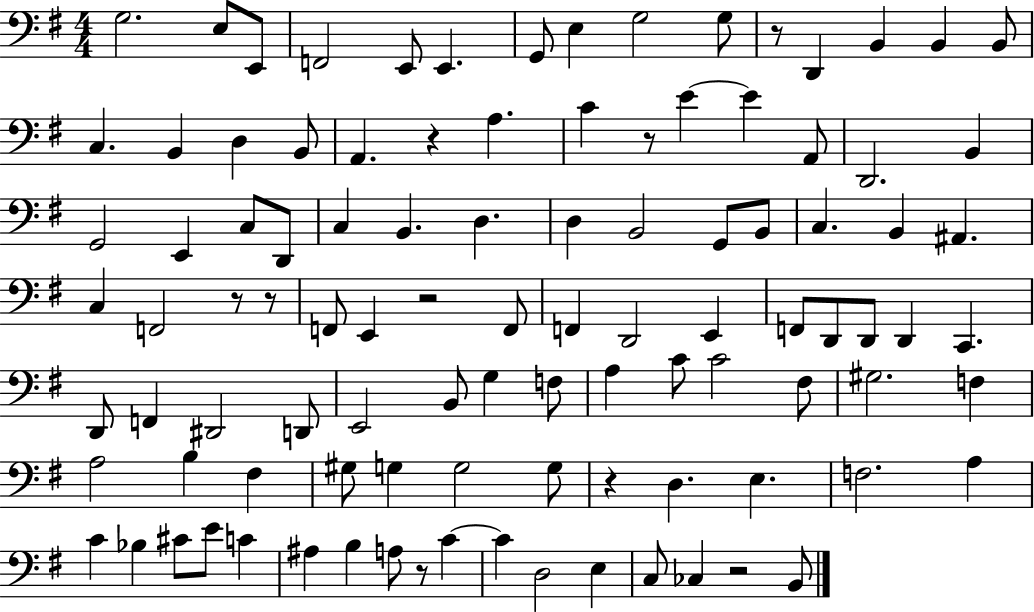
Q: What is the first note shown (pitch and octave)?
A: G3